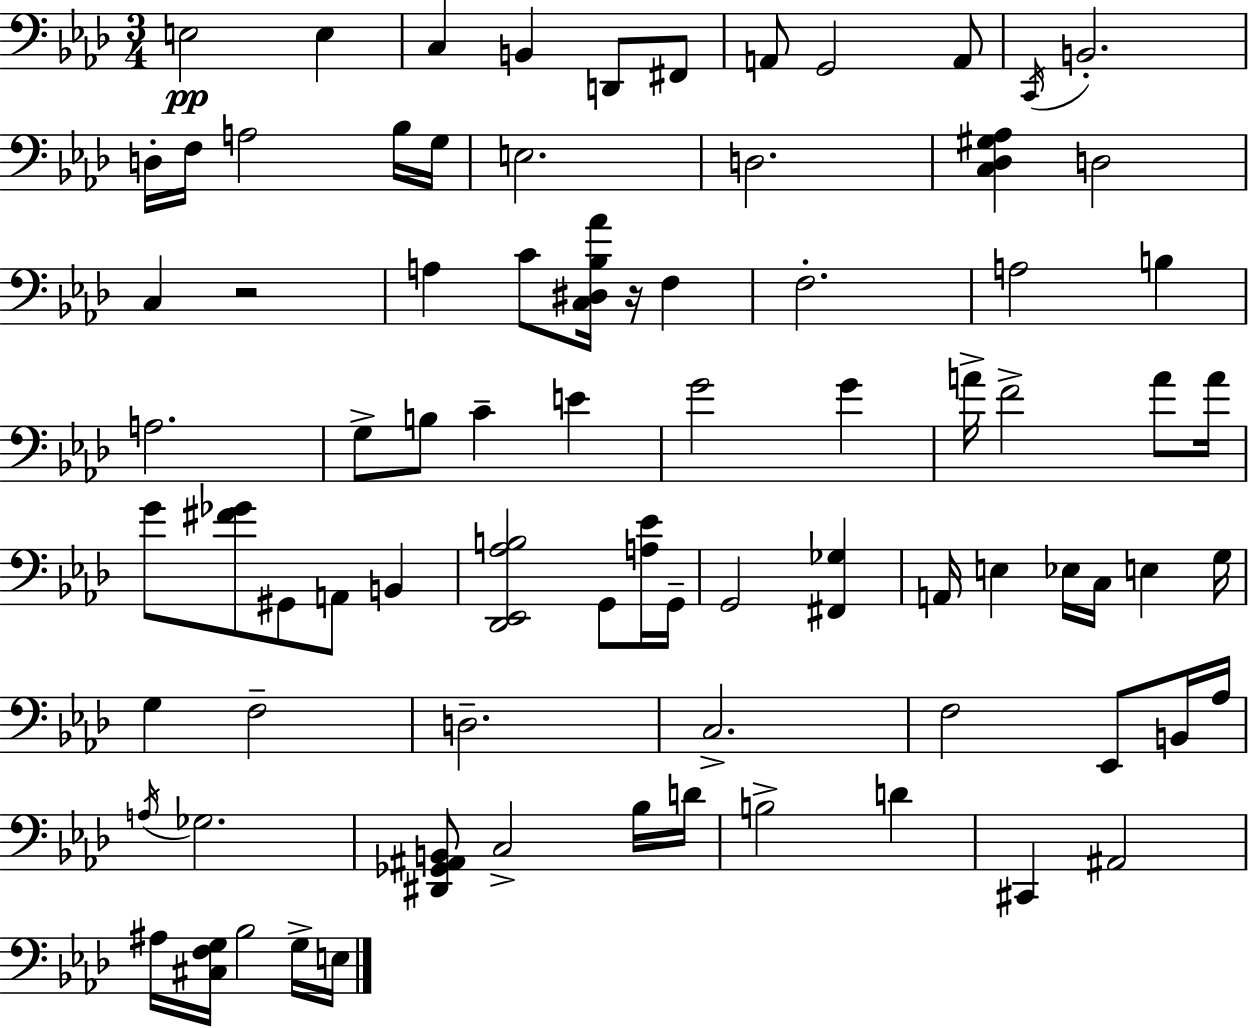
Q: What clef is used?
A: bass